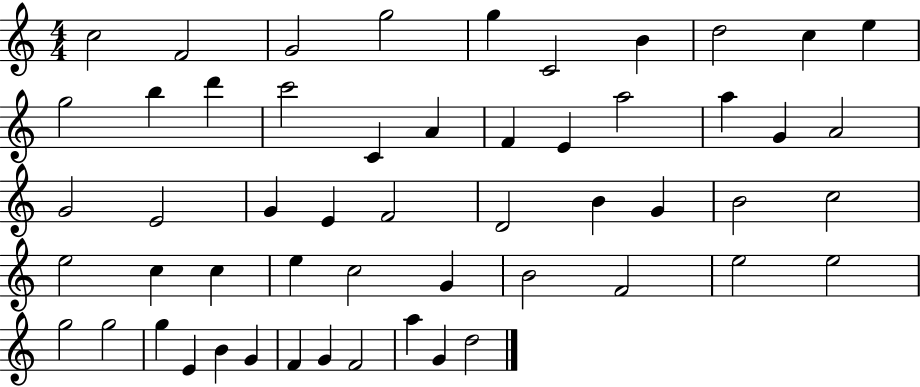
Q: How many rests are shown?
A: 0